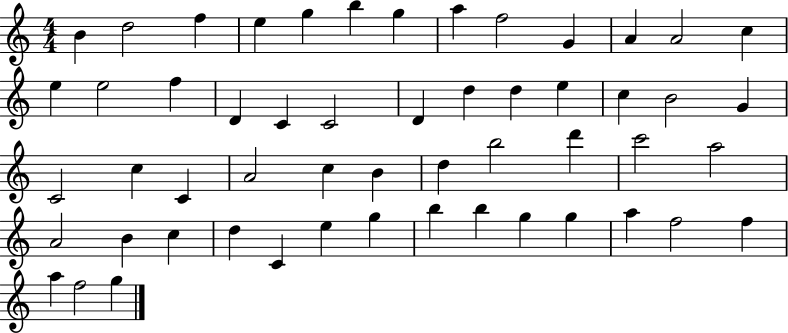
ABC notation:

X:1
T:
M:4/4
L:1/8
K:C
B2 d4 f2 | e2 g2 b2 g2 | a2 f4 G2 | A2 A4 c2 |
e2 e4 f2 | D2 C2 C4 | D2 d2 d2 e2 | c2 B4 G2 |
C4 c2 C2 | A4 c2 B2 | d2 b4 d'2 | c'4 a4 |
A4 B2 c2 | d2 C2 e2 g2 | b2 b2 g2 g2 | a2 f4 f2 |
a2 f4 g2 |]